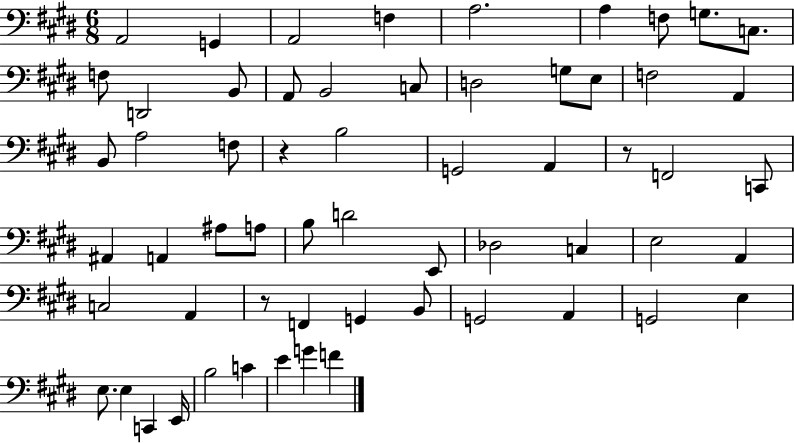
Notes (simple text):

A2/h G2/q A2/h F3/q A3/h. A3/q F3/e G3/e. C3/e. F3/e D2/h B2/e A2/e B2/h C3/e D3/h G3/e E3/e F3/h A2/q B2/e A3/h F3/e R/q B3/h G2/h A2/q R/e F2/h C2/e A#2/q A2/q A#3/e A3/e B3/e D4/h E2/e Db3/h C3/q E3/h A2/q C3/h A2/q R/e F2/q G2/q B2/e G2/h A2/q G2/h E3/q E3/e. E3/q C2/q E2/s B3/h C4/q E4/q G4/q F4/q